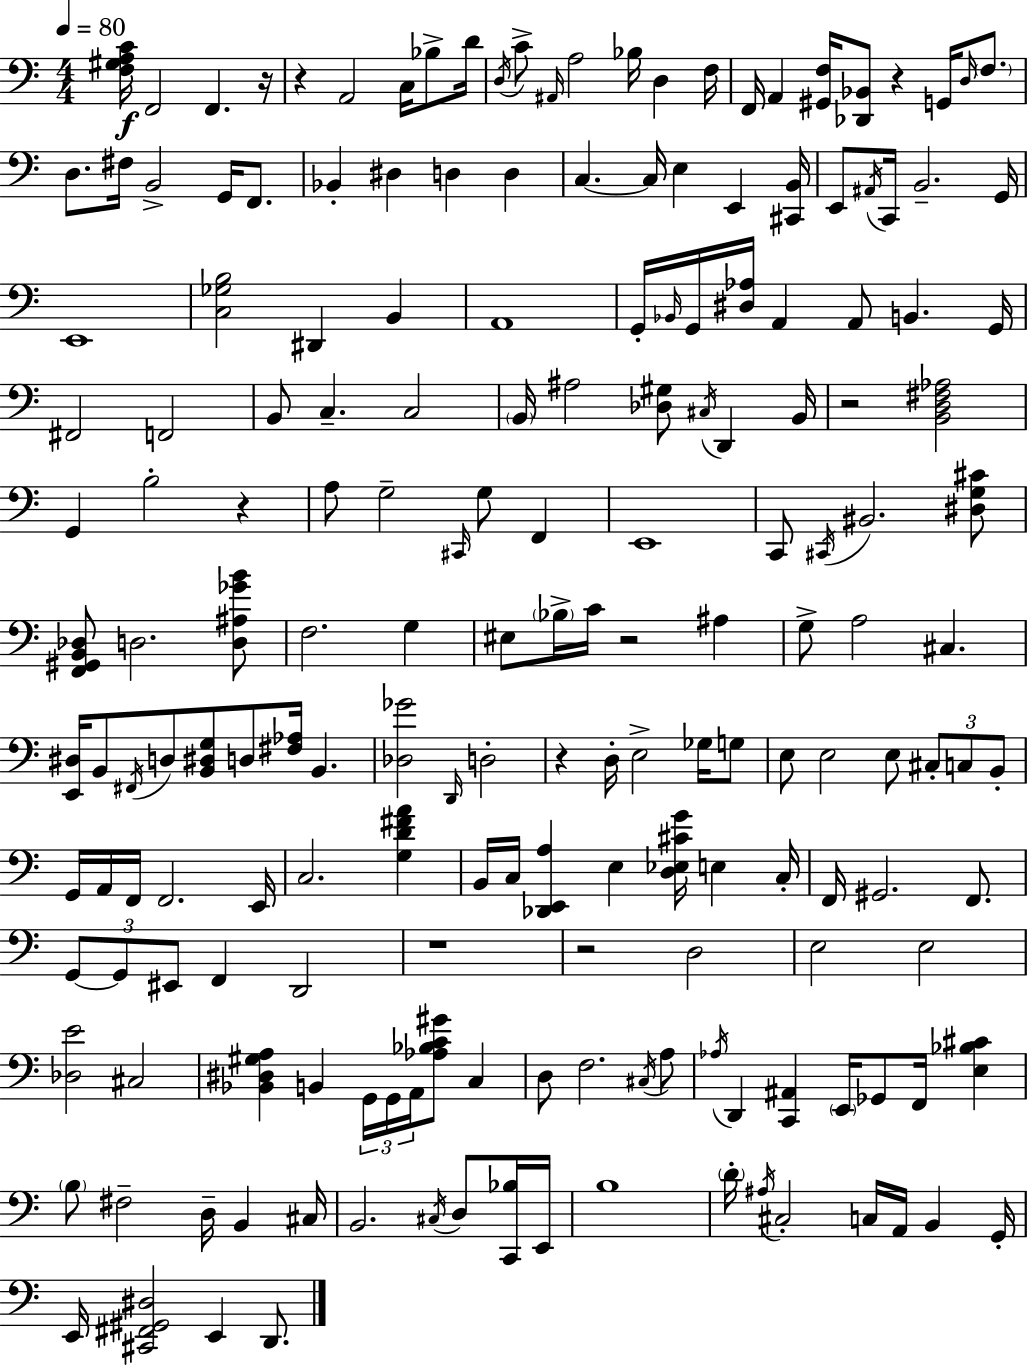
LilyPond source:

{
  \clef bass
  \numericTimeSignature
  \time 4/4
  \key a \minor
  \tempo 4 = 80
  <f gis a c'>16\f f,2 f,4. r16 | r4 a,2 c16 bes8-> d'16 | \acciaccatura { d16 } c'8-> \grace { ais,16 } a2 bes16 d4 f16 | f,16 a,4 <gis, f>16 <des, bes,>8 r4 g,16 \grace { d16 } \parenthesize f8. | \break d8. fis16 b,2-> g,16 f,8. | bes,4-. dis4 d4 d4 | c4.~ c16 e4 e,4 <cis, b,>16 | e,8 \acciaccatura { ais,16 } c,16 b,2.-- g,16 | \break e,1 | <c ges b>2 dis,4 b,4 | a,1 | g,16-. \grace { bes,16 } g,16 <dis aes>16 a,4 a,8 b,4. g,16 | \break fis,2 f,2 | b,8 c4.-- c2 | \parenthesize b,16 ais2 <des gis>8 \acciaccatura { cis16 } d,4 b,16 | r2 <b, d fis aes>2 | \break g,4 b2-. r4 | a8 g2-- \grace { cis,16 } g8 f,4 | e,1 | c,8 \acciaccatura { cis,16 } bis,2. <dis g cis'>8 | \break <f, gis, b, des>8 d2. <d ais ges' b'>8 | f2. g4 | eis8 \parenthesize bes16-> c'16 r2 ais4 | g8-> a2 cis4. | \break <e, dis>16 b,8 \acciaccatura { fis,16 } d8 <b, dis g>8 d8 <fis aes>16 b,4. | <des ges'>2 \grace { d,16 } d2-. | r4 d16-. e2-> ges16 g8 | e8 e2 e8 \tuplet 3/2 { cis8-. c8 b,8-. } | \break g,16 a,16 f,16 f,2. e,16 | c2. <g d' fis' a'>4 | b,16 c16 <des, e, a>4 e4 <d ees cis' g'>16 e4 c16-. | f,16 gis,2. f,8. | \break \tuplet 3/2 { g,8~ g,8 eis,8 } f,4 d,2 | r1 | r2 d2 | e2 e2 | \break <des e'>2 cis2 | <bes, dis gis a>4 b,4 \tuplet 3/2 { g,16 g,16 a,16 } <aes bes c' gis'>8 c4 | d8 f2. \acciaccatura { cis16 } a8 | \acciaccatura { aes16 } d,4 <c, ais,>4 \parenthesize e,16 ges,8 f,16 <e bes cis'>4 | \break \parenthesize b8 fis2-- d16-- b,4 cis16 | b,2. \acciaccatura { cis16 } d8 <c, bes>16 e,16 | b1 | \parenthesize d'16-. \acciaccatura { ais16 } cis2-. c16 a,16 b,4 g,16-. | \break e,16 <cis, fis, gis, dis>2 e,4 d,8. | \bar "|."
}